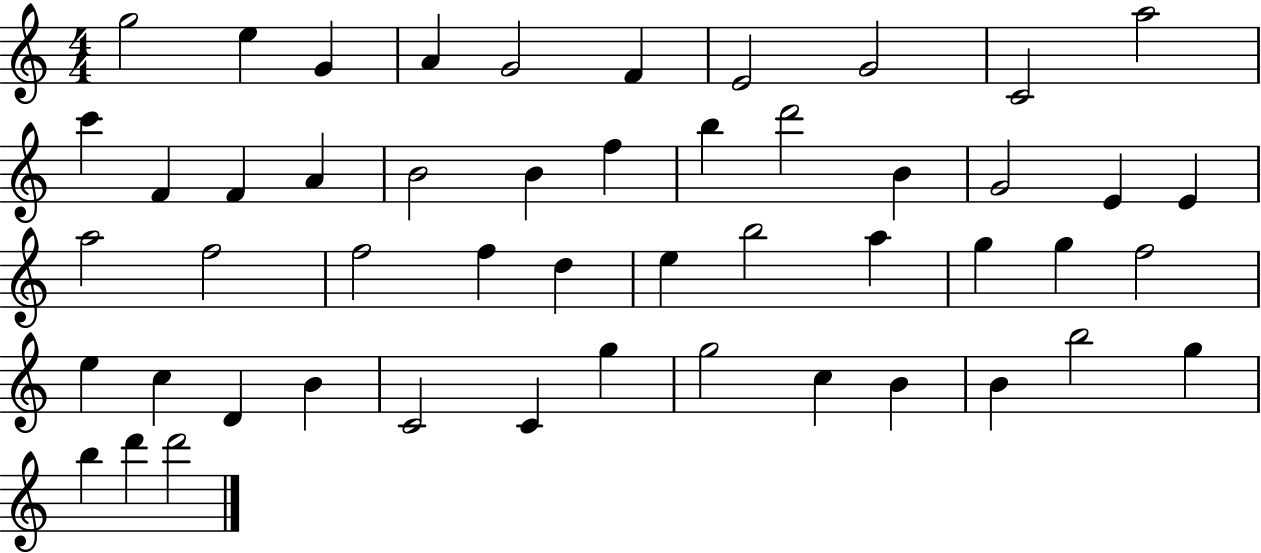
{
  \clef treble
  \numericTimeSignature
  \time 4/4
  \key c \major
  g''2 e''4 g'4 | a'4 g'2 f'4 | e'2 g'2 | c'2 a''2 | \break c'''4 f'4 f'4 a'4 | b'2 b'4 f''4 | b''4 d'''2 b'4 | g'2 e'4 e'4 | \break a''2 f''2 | f''2 f''4 d''4 | e''4 b''2 a''4 | g''4 g''4 f''2 | \break e''4 c''4 d'4 b'4 | c'2 c'4 g''4 | g''2 c''4 b'4 | b'4 b''2 g''4 | \break b''4 d'''4 d'''2 | \bar "|."
}